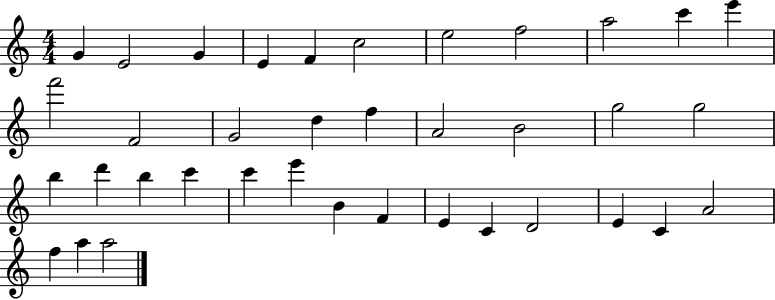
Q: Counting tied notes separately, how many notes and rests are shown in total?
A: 37